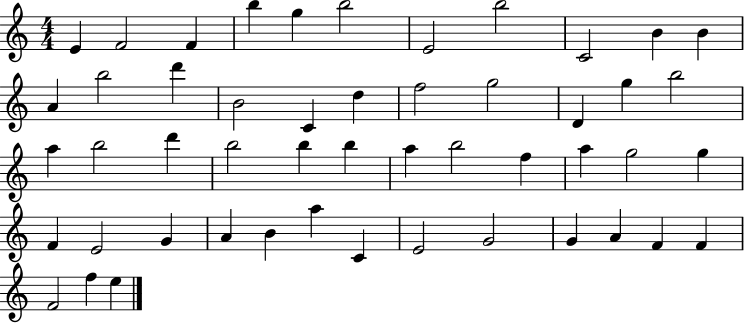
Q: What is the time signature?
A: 4/4